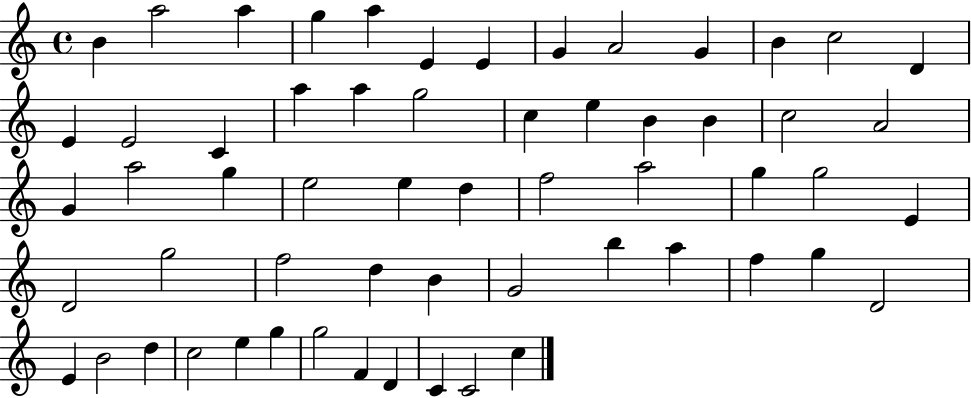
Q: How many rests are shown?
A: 0